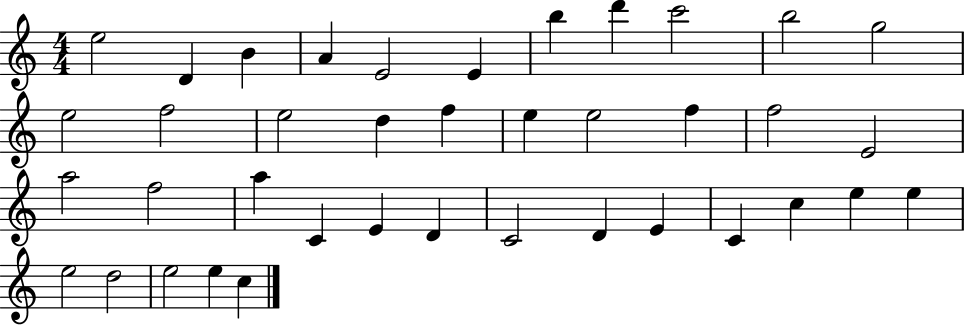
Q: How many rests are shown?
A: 0